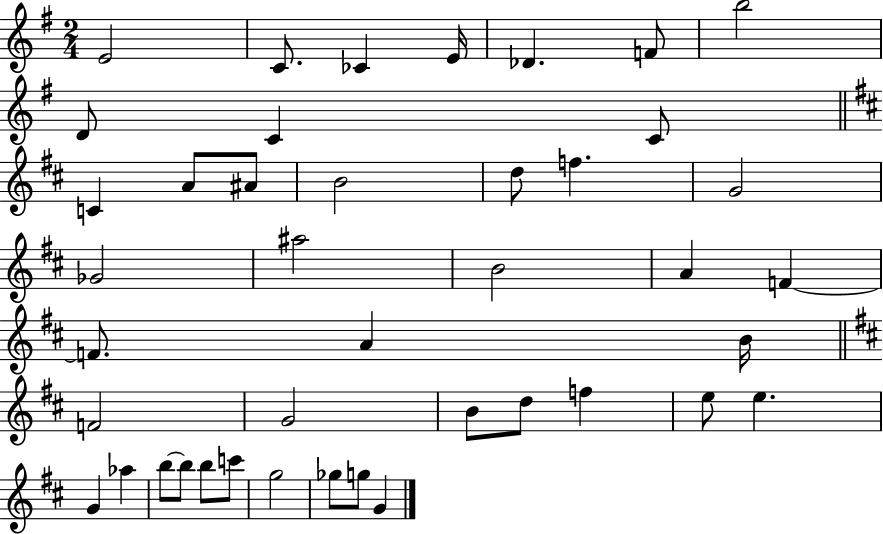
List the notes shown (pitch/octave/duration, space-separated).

E4/h C4/e. Cb4/q E4/s Db4/q. F4/e B5/h D4/e C4/q C4/e C4/q A4/e A#4/e B4/h D5/e F5/q. G4/h Gb4/h A#5/h B4/h A4/q F4/q F4/e. A4/q B4/s F4/h G4/h B4/e D5/e F5/q E5/e E5/q. G4/q Ab5/q B5/e B5/e B5/e C6/e G5/h Gb5/e G5/e G4/q